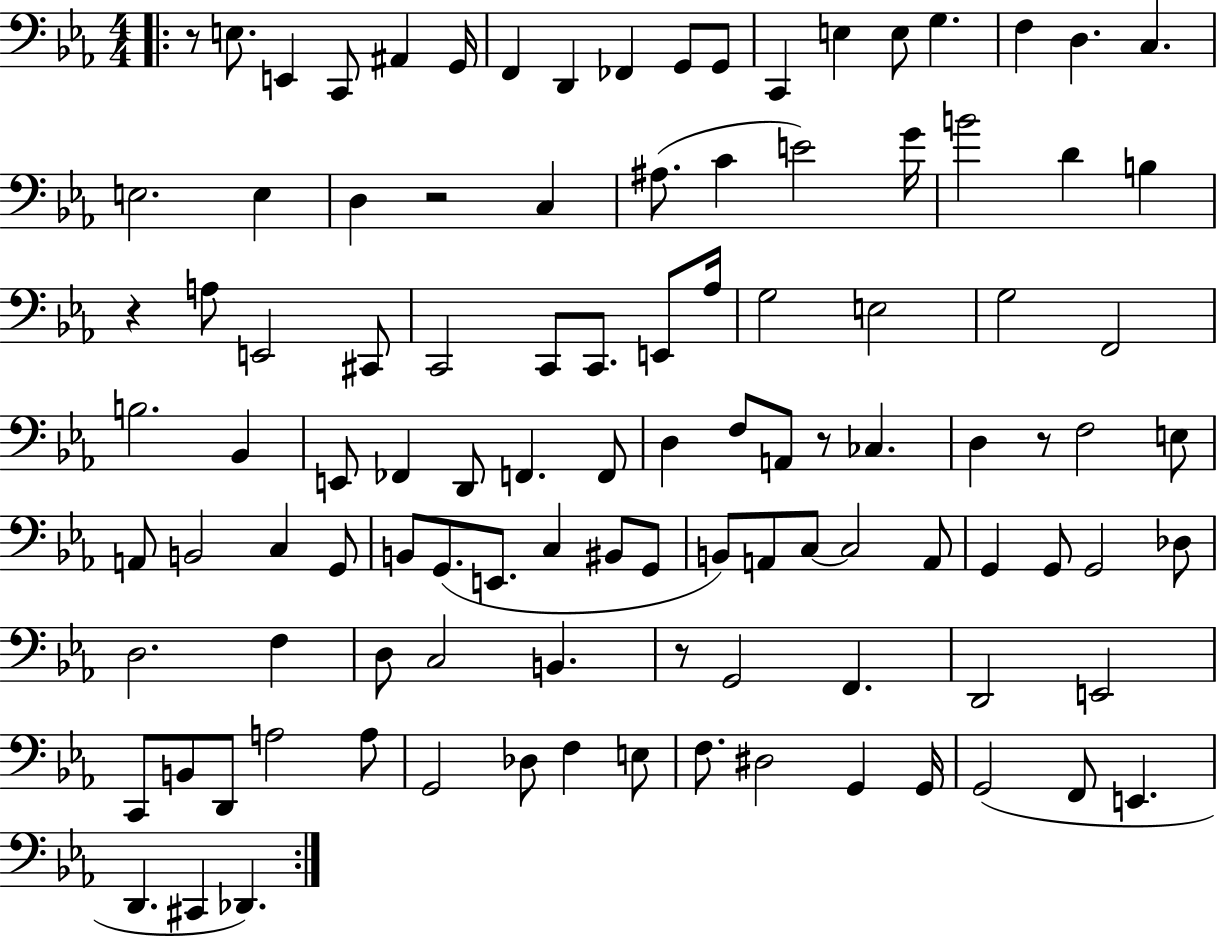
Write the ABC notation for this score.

X:1
T:
M:4/4
L:1/8
K:Eb clef=bass
|: z =E,3/2 =E,,2 C,, ^A,,2 G,,/2 | F,,2 D,,2 _F,,2 G,, G,, | C,,2 =E,2 =E, G,3 | F,2 D,3 C,3 |
=E,6 =E,2 | D,2 z4 C,2 | (^A,3/2 C2 =E4) G/2 | =B4 D2 =B,2 |
z2 =A, =E,,4 ^C,, | C,,4 C,, C,,3/2 =E,, A,/2 | G,4 =E,4 | G,4 F,,4 |
=B,6 _B,,2 | =E,, _F,,2 D,, =F,,3 =F,, | D,2 F, =A,, z _C,3 | D,2 z F,4 =E, |
=A,, =B,,4 C,2 G,, | =B,, (G,,3/2 =E,,3/2 C,2 ^B,, G,, | =B,,) =A,, C,- C,4 =A,, | G,,2 G,, G,,4 _D, |
D,6 F,2 | D, C,4 =B,,3 | z G,,4 F,,3 | D,,4 =E,,4 |
C,, =B,, D,, =A,4 =A, | G,,4 _D, F,2 =E, | F,3/2 ^D,4 G,,2 G,,/2 | (G,,4 F,, =E,,3 |
D,,3 ^C,,2 _D,,3) :|